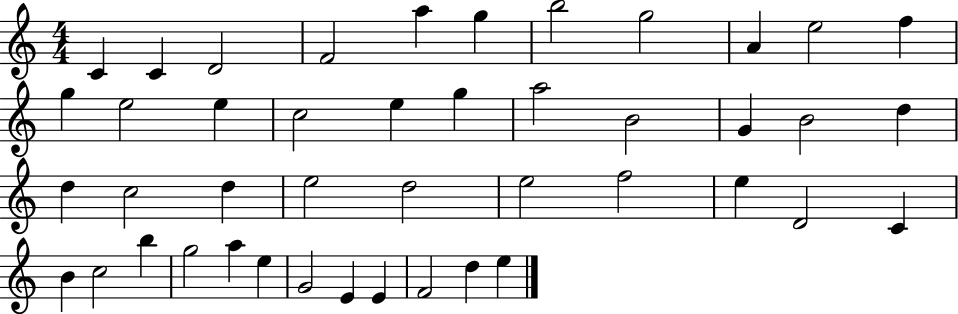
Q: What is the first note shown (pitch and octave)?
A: C4